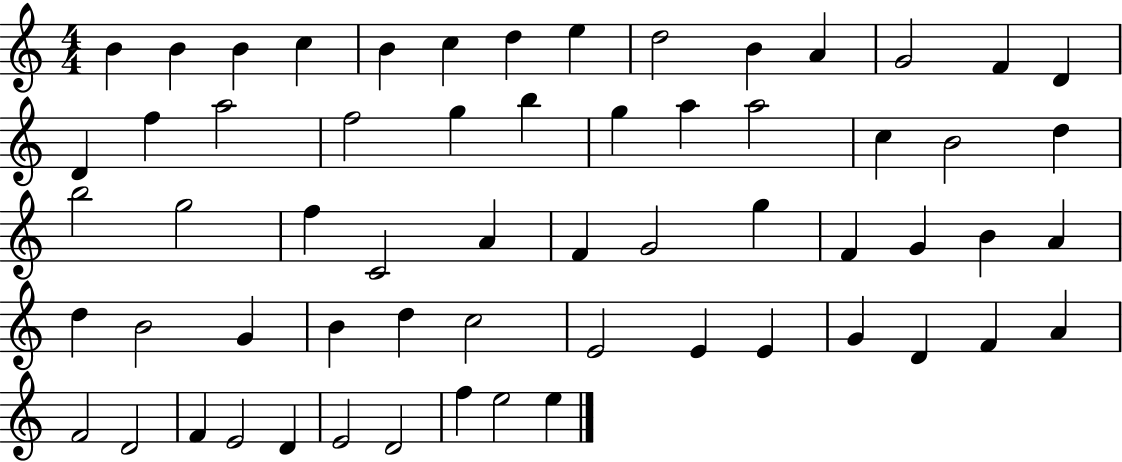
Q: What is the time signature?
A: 4/4